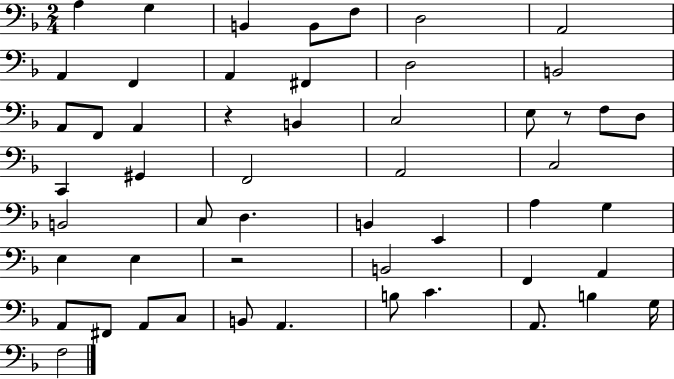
{
  \clef bass
  \numericTimeSignature
  \time 2/4
  \key f \major
  a4 g4 | b,4 b,8 f8 | d2 | a,2 | \break a,4 f,4 | a,4 fis,4 | d2 | b,2 | \break a,8 f,8 a,4 | r4 b,4 | c2 | e8 r8 f8 d8 | \break c,4 gis,4 | f,2 | a,2 | c2 | \break b,2 | c8 d4. | b,4 e,4 | a4 g4 | \break e4 e4 | r2 | b,2 | f,4 a,4 | \break a,8 fis,8 a,8 c8 | b,8 a,4. | b8 c'4. | a,8. b4 g16 | \break f2 | \bar "|."
}